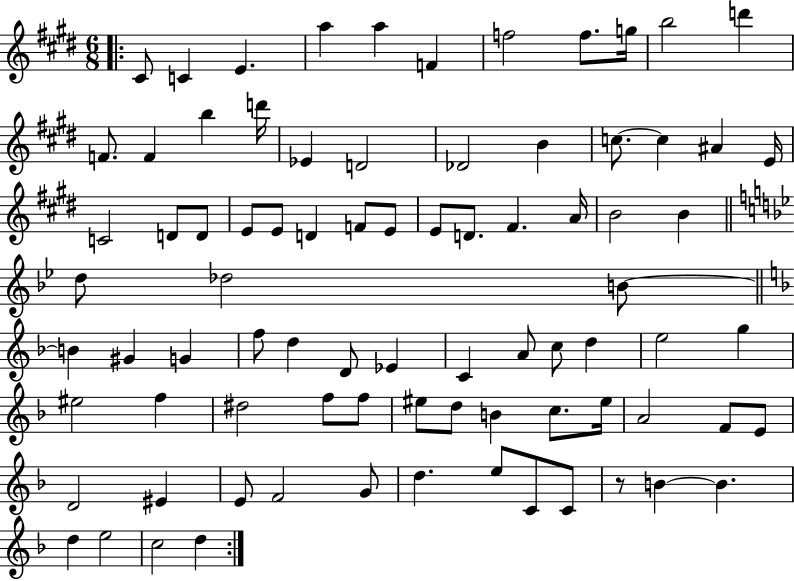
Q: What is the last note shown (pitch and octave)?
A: D5